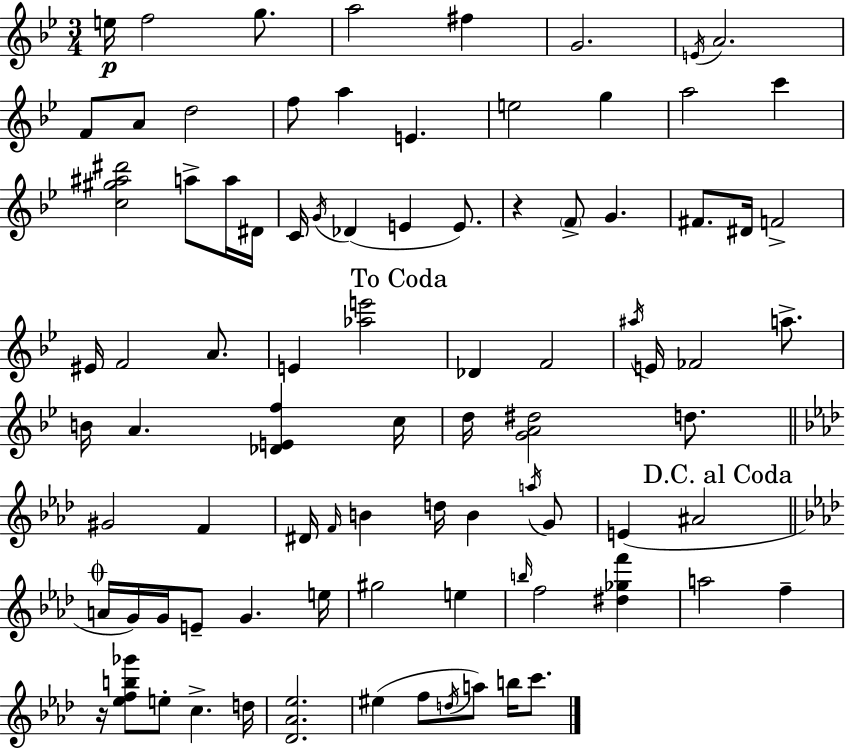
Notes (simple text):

E5/s F5/h G5/e. A5/h F#5/q G4/h. {E4/s} A4/h. F4/e A4/e D5/h F5/e A5/q E4/q. E5/h G5/q A5/h C6/q [C5,G#5,A#5,D#6]/h A5/e A5/s D#4/s C4/s {G4/s} Db4/q E4/q E4/e. R/q F4/e G4/q. F#4/e. D#4/s F4/h E#4/s F4/h A4/e. E4/q [Ab5,E6]/h Db4/q F4/h {A#5/s} E4/s Fb4/h A5/e. B4/s A4/q. [Db4,E4,F5]/q C5/s D5/s [G4,A4,D#5]/h D5/e. G#4/h F4/q D#4/s {F4/s} B4/q D5/s B4/q {A5/s} G4/e E4/q A#4/h A4/s G4/s G4/s E4/e G4/q. E5/s G#5/h E5/q {B5/s} F5/h [D#5,Gb5,F6]/q A5/h F5/q R/s [Eb5,F5,B5,Gb6]/e E5/e C5/q. D5/s [Db4,Ab4,Eb5]/h. E#5/q F5/e {D5/s} A5/e B5/s C6/e.